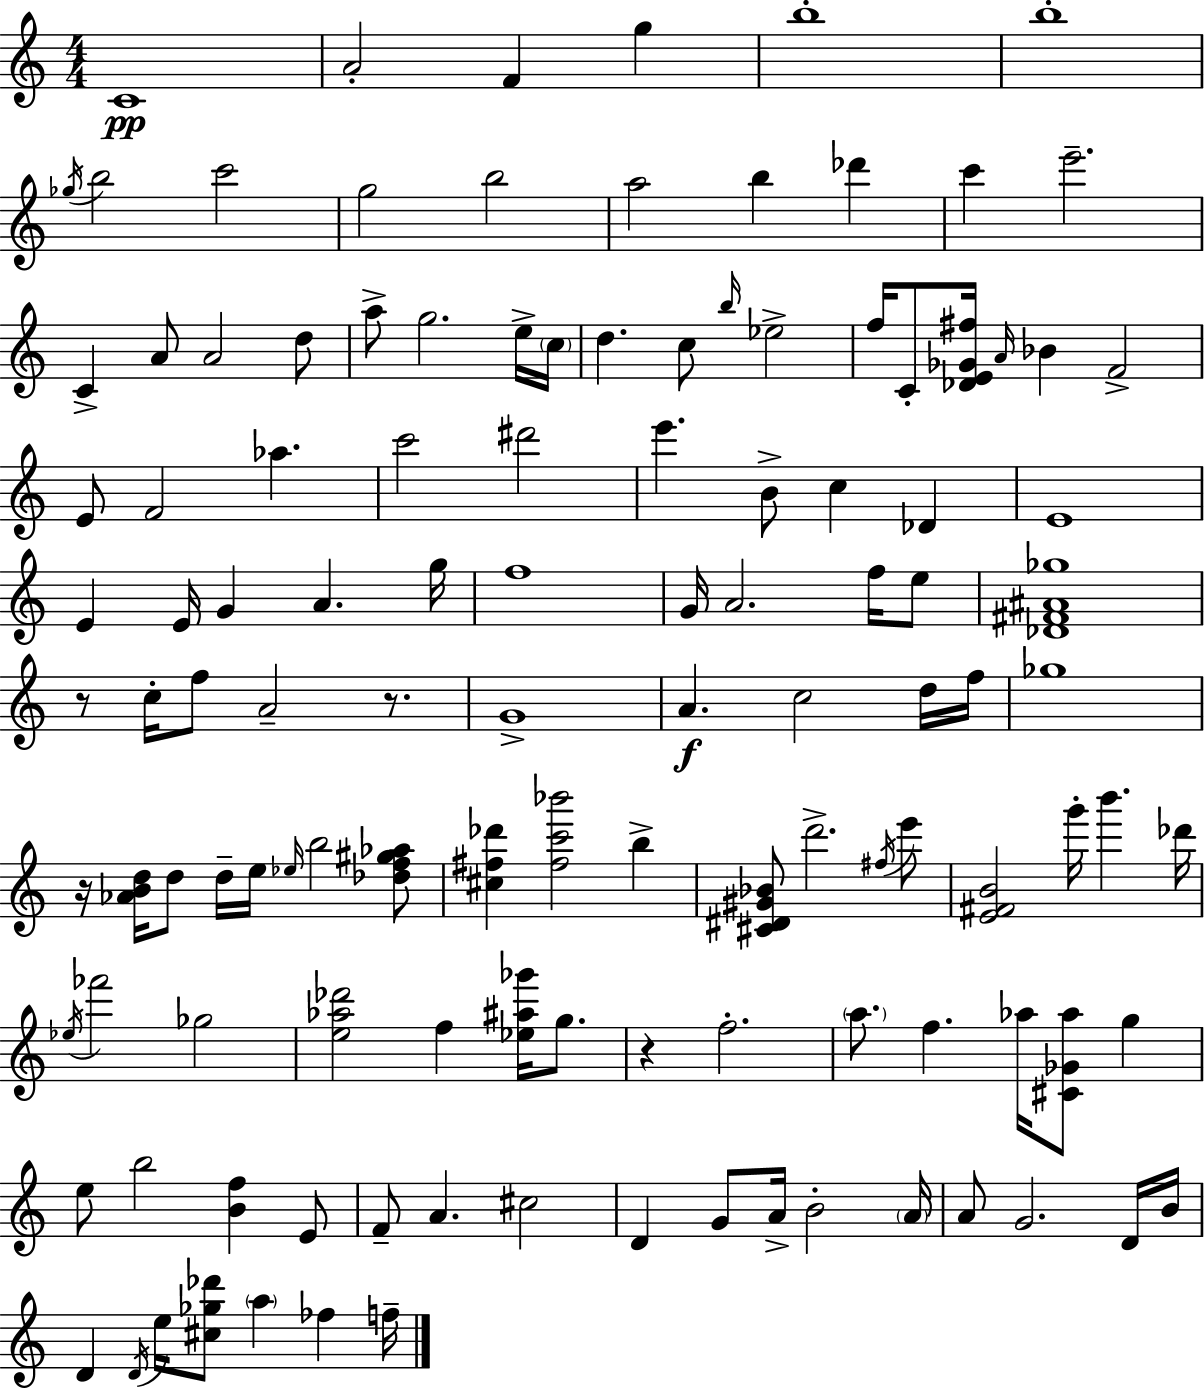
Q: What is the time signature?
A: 4/4